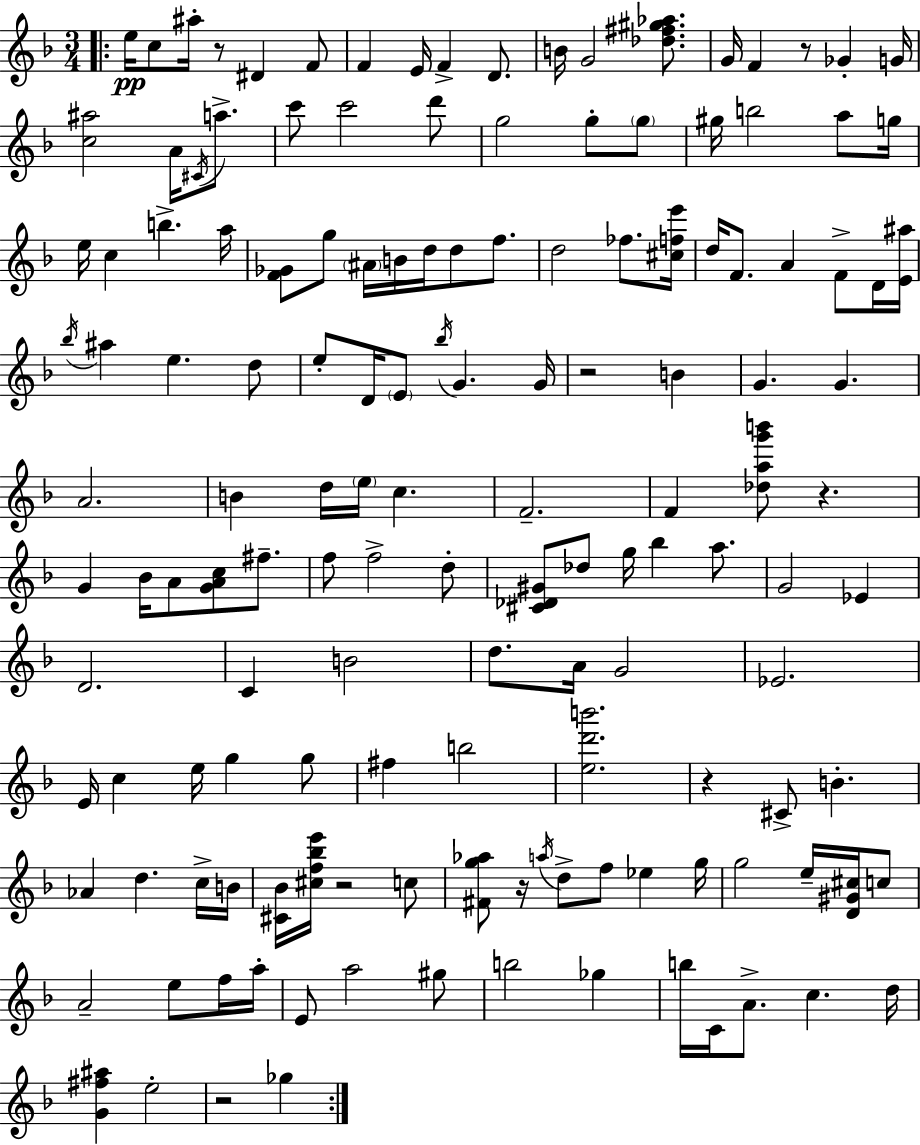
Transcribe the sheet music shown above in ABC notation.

X:1
T:
M:3/4
L:1/8
K:Dm
|: !pp!e/2 c .^a/2 z ^D2 F | F2 E/2 !accent!F2 D3/2 | =B/2 G4 [_d^f^g_a]3/2 | G/2 F2 z ._G2 =G/2 |
[c^a]4 =A/2 {/^C/2} !accent!=a3/2 | c' c'4 d' | g4 .g g | ^g/2 =b4 a =g/2 |
e/2 c2 !accent!=b3 a/2 | [F_G] =g ^A/2 =B/2 d/2 d f3/2 | d4 _f3/2 [^c=fe']/2 | d/2 F3/2 A2 !accent!F D/2 [E^a]/2 |
{/b/2} ^a2 e3 d | .e D/2 E {/b/2} G3 G/2 | z4 =B2 | G3 G3 |
A6 | =B2 d/2 e/2 c3 | !tenuto!F6 | F2 [_dag'=b'] z3 |
G2 B/2 A [GAc] !tenuto!^f3/2 | f !accent!f4 .d | [^C_D^G] _d =g/2 b2 a3/2 | G4 _E2 |
D6 | C2 =B4 | d3/2 A/2 G4 | _E6 |
E/2 c2 e/2 g2 g | ^f2 =b4 | [ed'=b']6 | z2 !accent!^C .=B3 |
_A2 d3 !accent!c/2 =B/2 | [^CB]/2 [^cfbe']/2 z4 =c | [^Fg_a] z/2 {/=a/2} !accent!d =f _e2 g/2 | g4 !tenuto!e/2 [D^G^c]/2 =c |
!tenuto!A4 e f/2 .a/2 | E a4 ^g | =b4 _g2 | =b/2 C/2 !accent!A3/2 c3 d/2 |
[G^f^a]2 .e4 | z4 _g2 :|